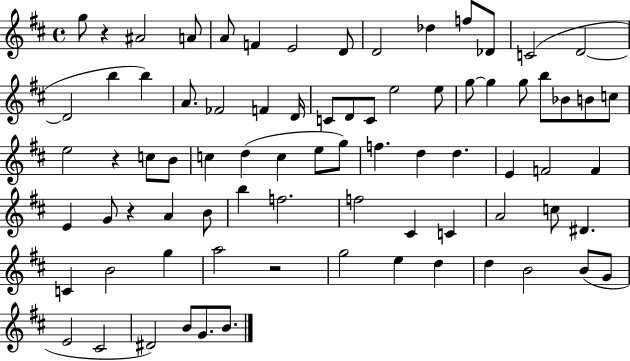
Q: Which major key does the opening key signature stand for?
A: D major